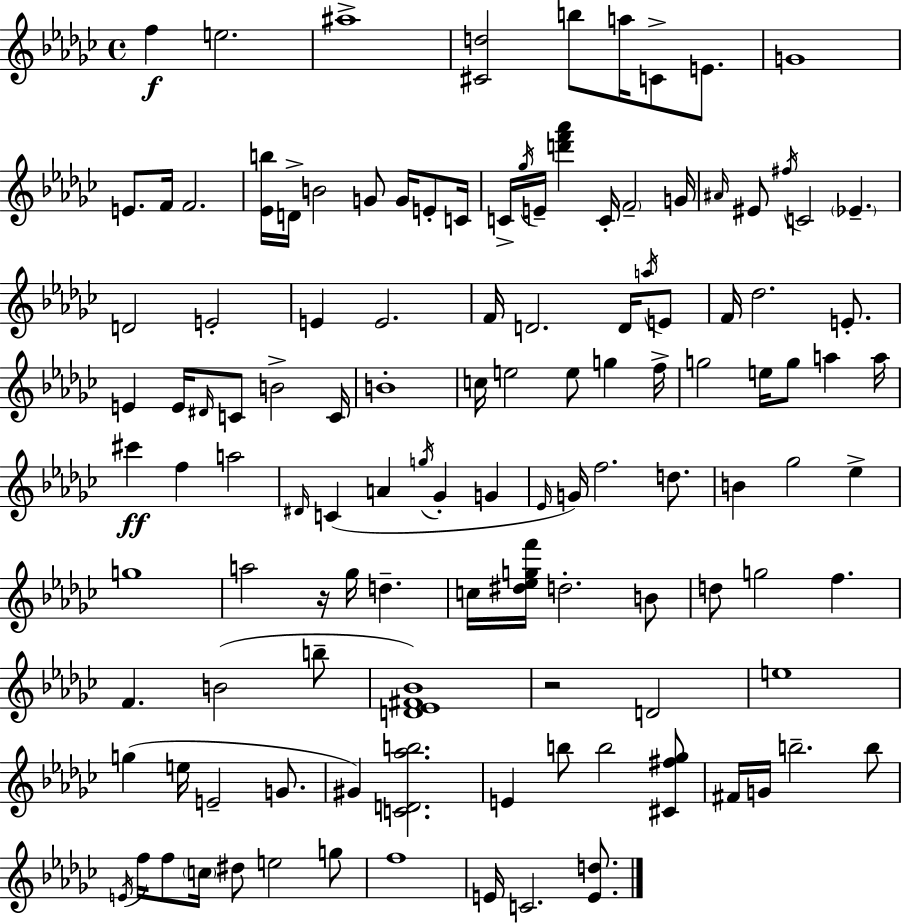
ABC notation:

X:1
T:
M:C
L:1/8
K:Ebm
!f!f2 =e6 | !accent!^a8 | [^C=d]4 =b =a/2 !accent!=C =E3/2 | =G8 |
=E3/2 F/2 F6 | [E=b]/2 !accent!=D/2 =B4 =G =G/2 .=E =C/2 | !accent!=C/2 {/g/2} !tenuto!=E/2 [=d'f'a']2 .=C/2 !tenuto!F4 =G/2 | {^A/2} ^E {/^f/2} =C4 !tenuto!_E3 |
=D4 .=E4 | =E2 =E6 | F/2 =D6 =D/2 {/=a/2} =E | F/2 d6 .=E3/2 |
=E2 =E/2 {^D/2} =C !accent!=B4 =C/2 | .=B8 | =c/2 =e4 =e =g2 !accent!f/2 | =g4 =e/2 =g =a2 =a/2 |
!ff!^c'2 f2 =a4 | {^D/2} (=C2 =A2 {/=g/2} ._G2 =G2 | {E/2} =G/2) f6 =d3/2 | =B2 g4 !accent!e2 |
=g8 | =a4 z/2 g/2 !tenuto!=d3 | =c/2 [^de=gf']/2 .=d6 =B | =d =g4 f3 |
F3 (=B4 !tenuto!=b | [=DE^FB]8) | z4 =D4 | =e8 |
(=g2 =e/2 !tenuto!=E4 =G3/2 | ^G2) [=C=Da=b]6 | =E2 =b =b4 [^C^fg] | ^F/2 =G/2 !tenuto!=b6 =b |
{/=E/2} f/2 f =c/2 ^d =e4 =g | f8 | =E/2 =C6 [=E=d]3/2 |]